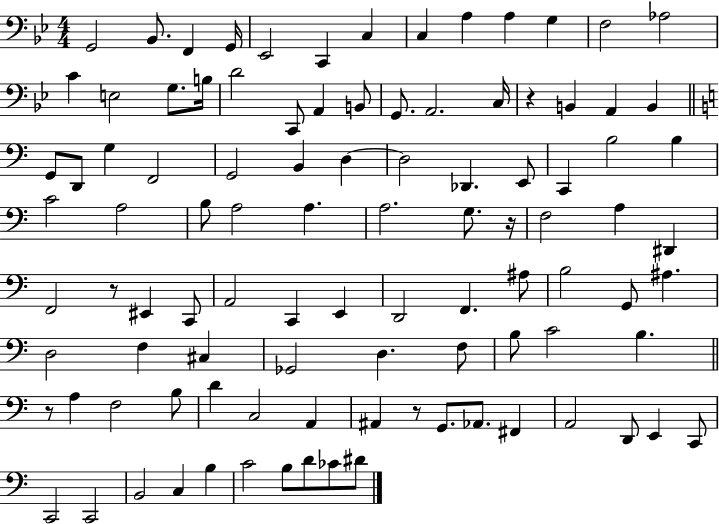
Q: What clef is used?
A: bass